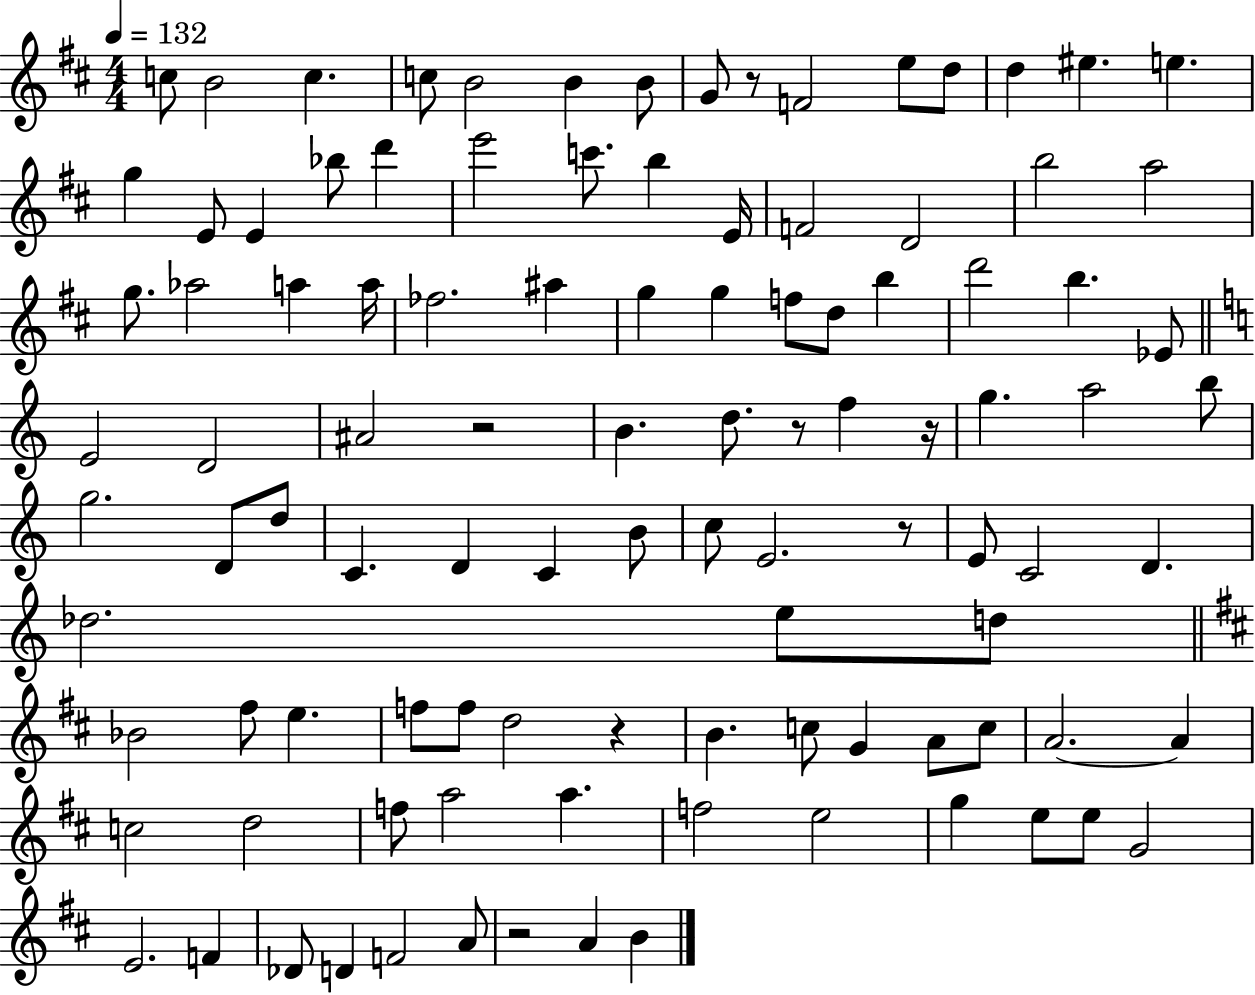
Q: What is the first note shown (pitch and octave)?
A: C5